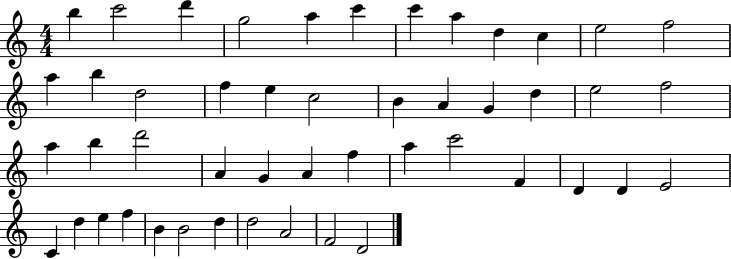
B5/q C6/h D6/q G5/h A5/q C6/q C6/q A5/q D5/q C5/q E5/h F5/h A5/q B5/q D5/h F5/q E5/q C5/h B4/q A4/q G4/q D5/q E5/h F5/h A5/q B5/q D6/h A4/q G4/q A4/q F5/q A5/q C6/h F4/q D4/q D4/q E4/h C4/q D5/q E5/q F5/q B4/q B4/h D5/q D5/h A4/h F4/h D4/h